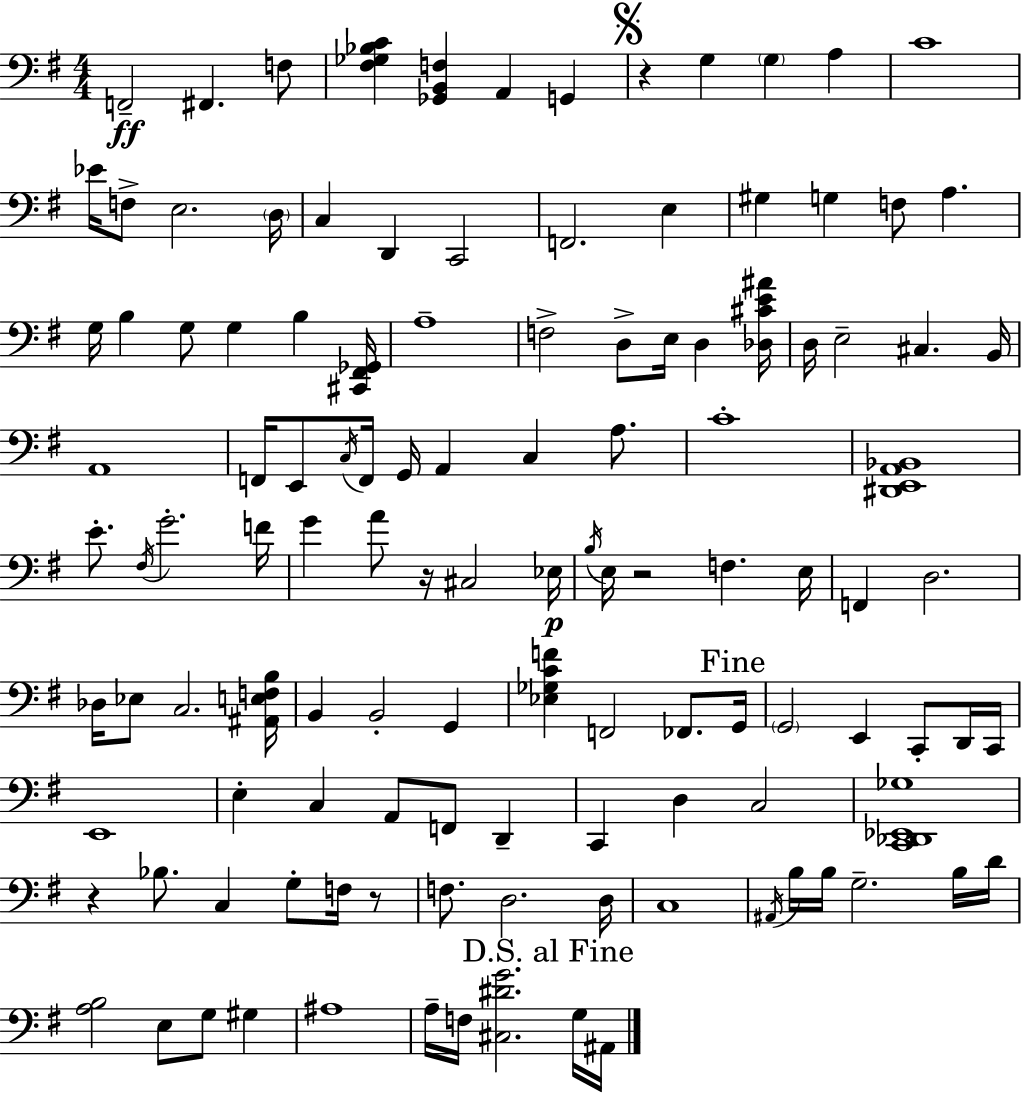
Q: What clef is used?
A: bass